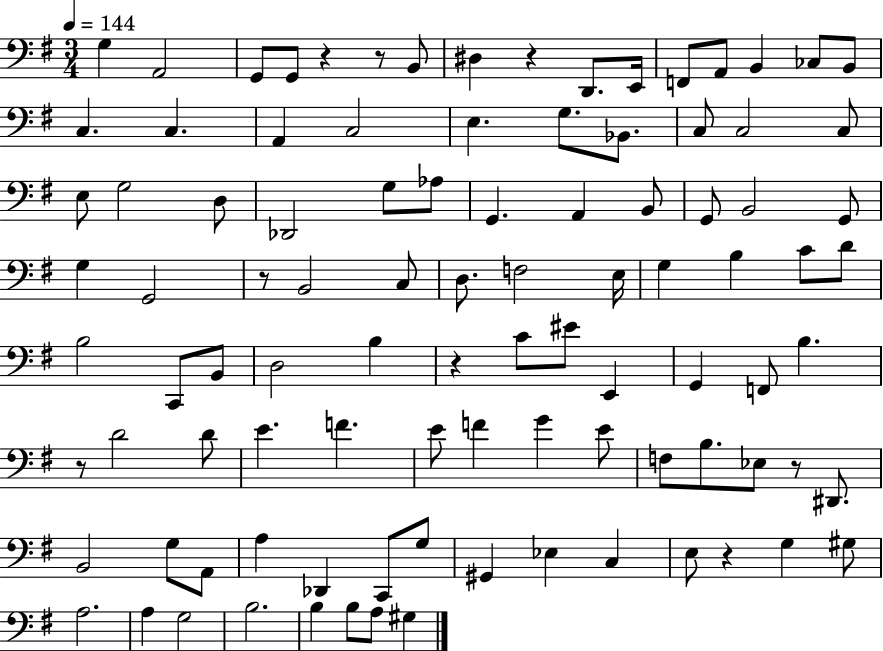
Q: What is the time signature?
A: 3/4